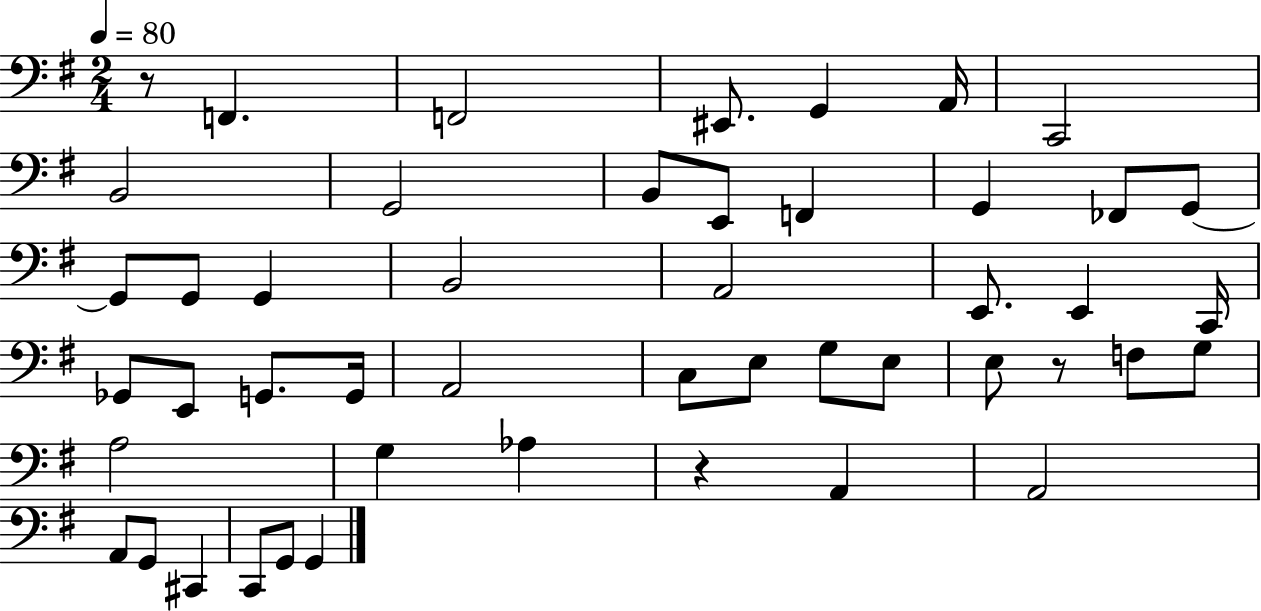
X:1
T:
M:2/4
L:1/8
Q:1/4=80
K:G clef=bass
z =F,,3 | =F,,4 | ^E,,3/2 G,,2 A,,/2 | C,,4 |
B,,4 | G,,4 | B,, E,, =F,,2 | G,,2 _F,, G,,- |
G,, G,, G,,2 | B,,4 | A,,4 | E,,3/2 E,,2 C,,/2 |
_G,, E,, =G,,3/2 =G,,/2 | A,,4 | C, E, G, E, | E, z =F, G, |
A,4 | G,2 _A,2 | z2 A,,2 | A,,4 |
A,, G,, ^C,,2 | C,, G,, G,,2 |]